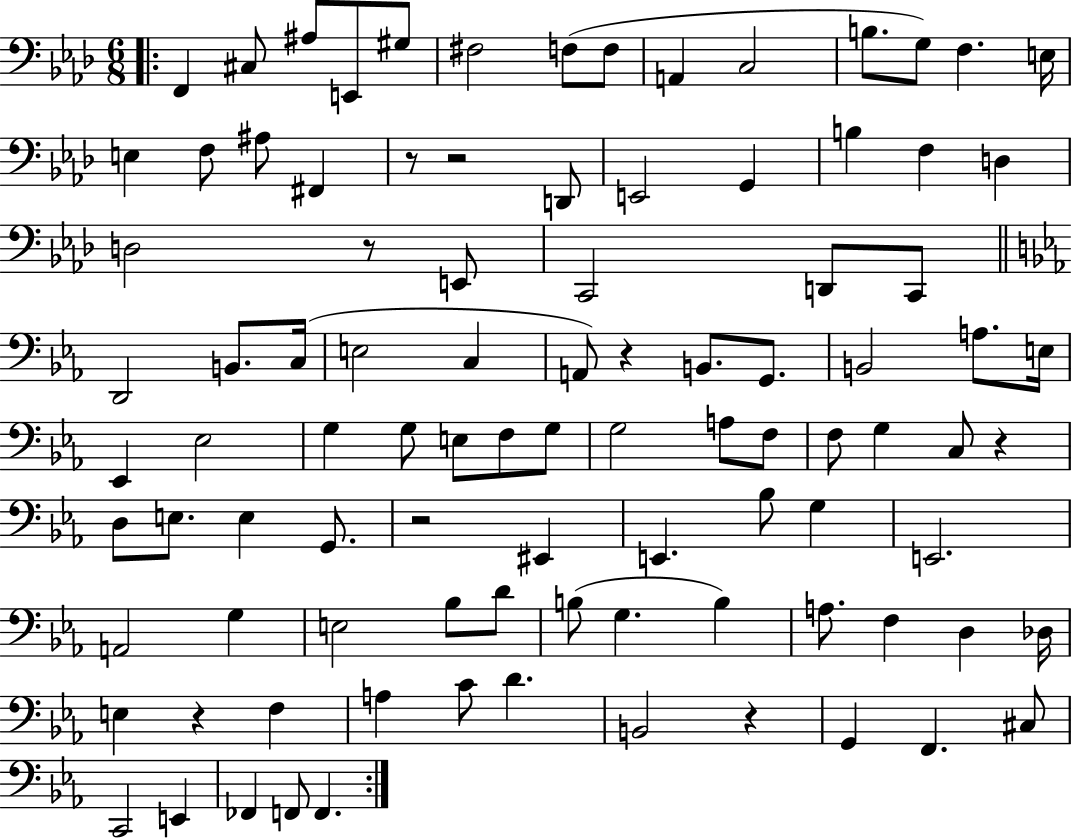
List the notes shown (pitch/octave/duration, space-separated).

F2/q C#3/e A#3/e E2/e G#3/e F#3/h F3/e F3/e A2/q C3/h B3/e. G3/e F3/q. E3/s E3/q F3/e A#3/e F#2/q R/e R/h D2/e E2/h G2/q B3/q F3/q D3/q D3/h R/e E2/e C2/h D2/e C2/e D2/h B2/e. C3/s E3/h C3/q A2/e R/q B2/e. G2/e. B2/h A3/e. E3/s Eb2/q Eb3/h G3/q G3/e E3/e F3/e G3/e G3/h A3/e F3/e F3/e G3/q C3/e R/q D3/e E3/e. E3/q G2/e. R/h E#2/q E2/q. Bb3/e G3/q E2/h. A2/h G3/q E3/h Bb3/e D4/e B3/e G3/q. B3/q A3/e. F3/q D3/q Db3/s E3/q R/q F3/q A3/q C4/e D4/q. B2/h R/q G2/q F2/q. C#3/e C2/h E2/q Fb2/q F2/e F2/q.